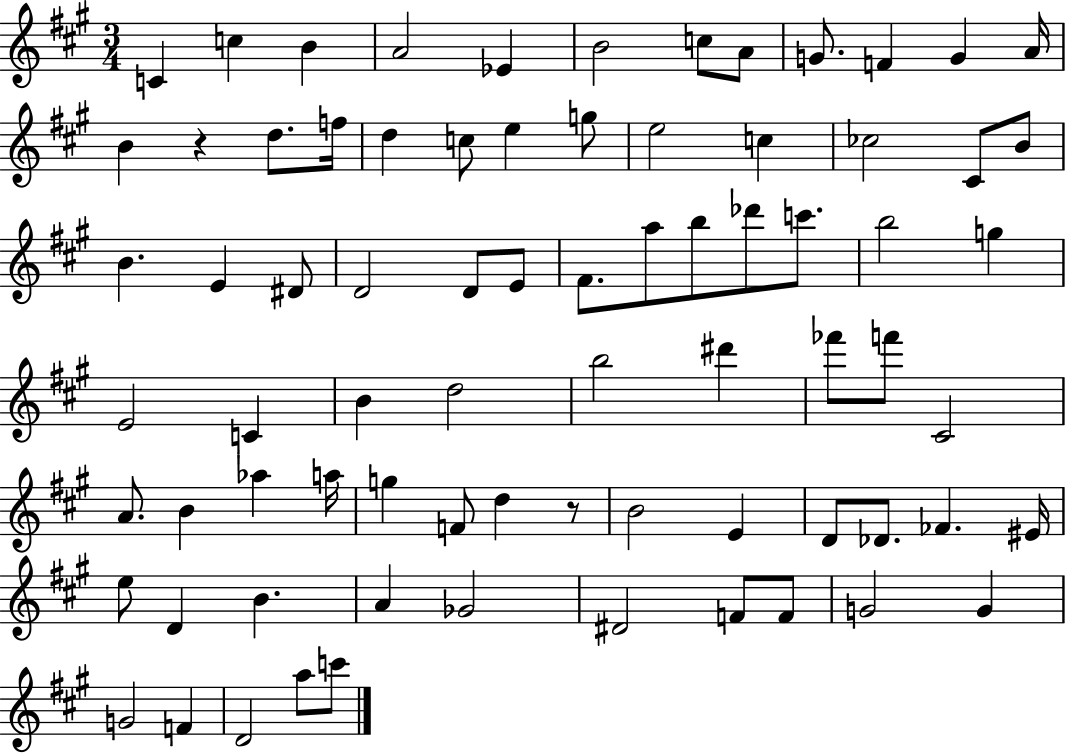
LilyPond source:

{
  \clef treble
  \numericTimeSignature
  \time 3/4
  \key a \major
  c'4 c''4 b'4 | a'2 ees'4 | b'2 c''8 a'8 | g'8. f'4 g'4 a'16 | \break b'4 r4 d''8. f''16 | d''4 c''8 e''4 g''8 | e''2 c''4 | ces''2 cis'8 b'8 | \break b'4. e'4 dis'8 | d'2 d'8 e'8 | fis'8. a''8 b''8 des'''8 c'''8. | b''2 g''4 | \break e'2 c'4 | b'4 d''2 | b''2 dis'''4 | fes'''8 f'''8 cis'2 | \break a'8. b'4 aes''4 a''16 | g''4 f'8 d''4 r8 | b'2 e'4 | d'8 des'8. fes'4. eis'16 | \break e''8 d'4 b'4. | a'4 ges'2 | dis'2 f'8 f'8 | g'2 g'4 | \break g'2 f'4 | d'2 a''8 c'''8 | \bar "|."
}